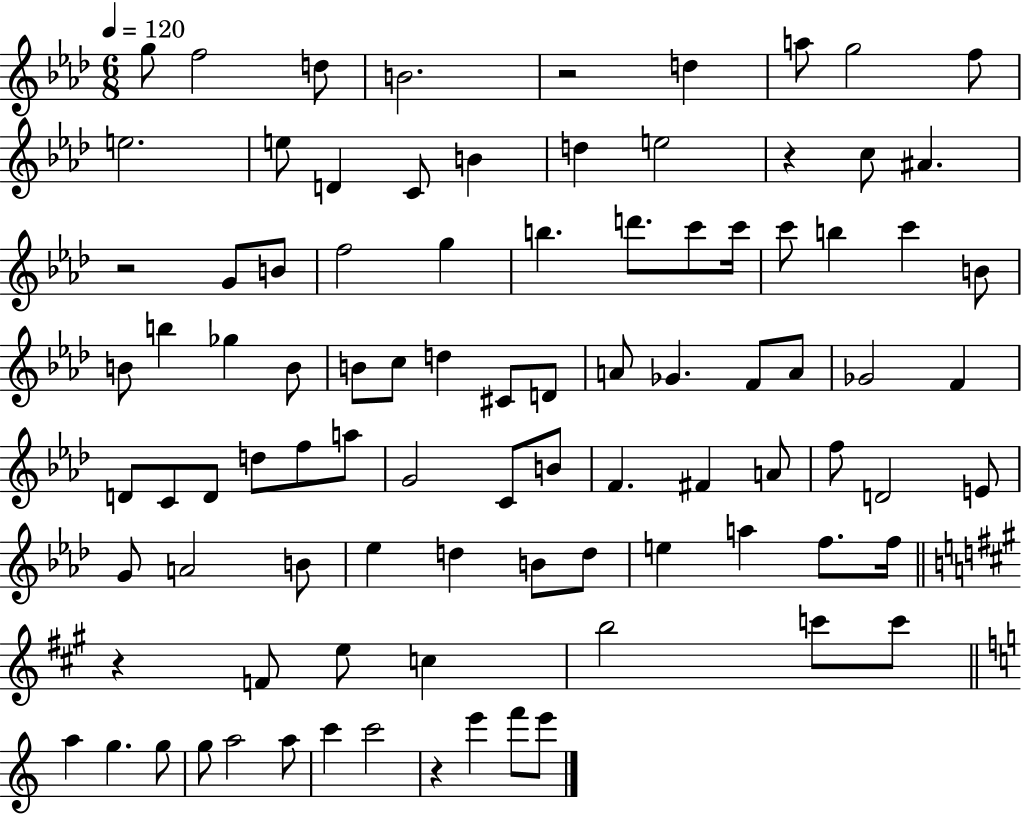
G5/e F5/h D5/e B4/h. R/h D5/q A5/e G5/h F5/e E5/h. E5/e D4/q C4/e B4/q D5/q E5/h R/q C5/e A#4/q. R/h G4/e B4/e F5/h G5/q B5/q. D6/e. C6/e C6/s C6/e B5/q C6/q B4/e B4/e B5/q Gb5/q B4/e B4/e C5/e D5/q C#4/e D4/e A4/e Gb4/q. F4/e A4/e Gb4/h F4/q D4/e C4/e D4/e D5/e F5/e A5/e G4/h C4/e B4/e F4/q. F#4/q A4/e F5/e D4/h E4/e G4/e A4/h B4/e Eb5/q D5/q B4/e D5/e E5/q A5/q F5/e. F5/s R/q F4/e E5/e C5/q B5/h C6/e C6/e A5/q G5/q. G5/e G5/e A5/h A5/e C6/q C6/h R/q E6/q F6/e E6/e